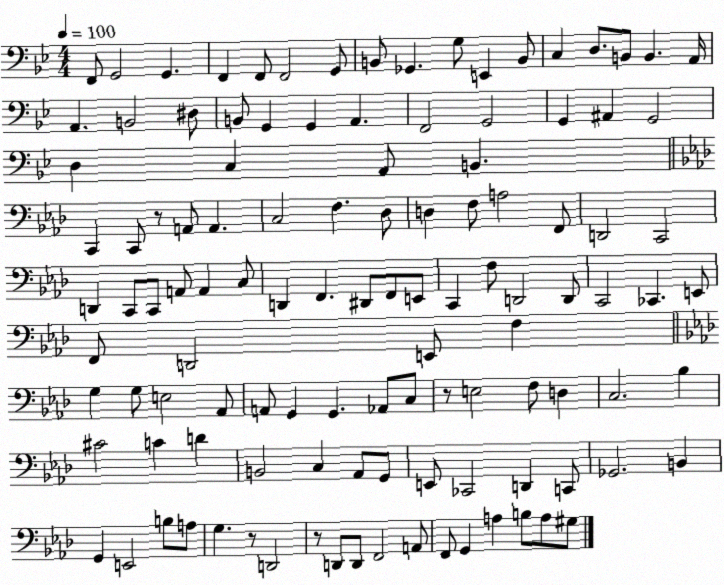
X:1
T:
M:4/4
L:1/8
Q:1/4=100
K:Bb clef=bass
F,, G,,4 G,,3 | F,,2 F,, F,,4 G,, | =B,, _G,,3 =G, =E,,2 =B,, | C,2 D,3/2 =B,, =B,,3 A,,/2 |
A,,3 =B,,4 ^D, | =B,, G,,2 G,,2 A,,3 | F,,4 G,,4 | G,,2 ^A,,2 G,,4 |
D,2 C,2 A,, =B,,3 ||
K:Ab clef=bass
C,,2 C,, z =A,, =A,,3 | C,4 F,3 D, | =D,2 F, =A,4 F,, | =D,,4 C,,4 |
=D,,2 C,, C,, =A,, =A,,2 C, | =D,,2 F,,3 ^D,, F,, =E,, | C,,2 F, =D,,4 =D,, | C,,4 _C,,3 =E,, |
F,, =D,,4 =E,, F,2 ||
K:Ab clef=bass
G,2 G, =E,4 A,, | =A,, G,,2 G,,3 _A,, C, | z =E,4 F, =D,2 | C,6 B,2 |
^C4 =C2 =D2 | =B,,4 C,2 A,, G,, | =E,, _C,,4 =D,,2 =C,, | _G,,6 =B,,2 |
G,,2 =E,,4 =B, =A, | G,3 z =D,,4 | z =D,, =D,, F,,4 =A,, | F,, G,,2 =A,2 =B, =A, ^G, |]